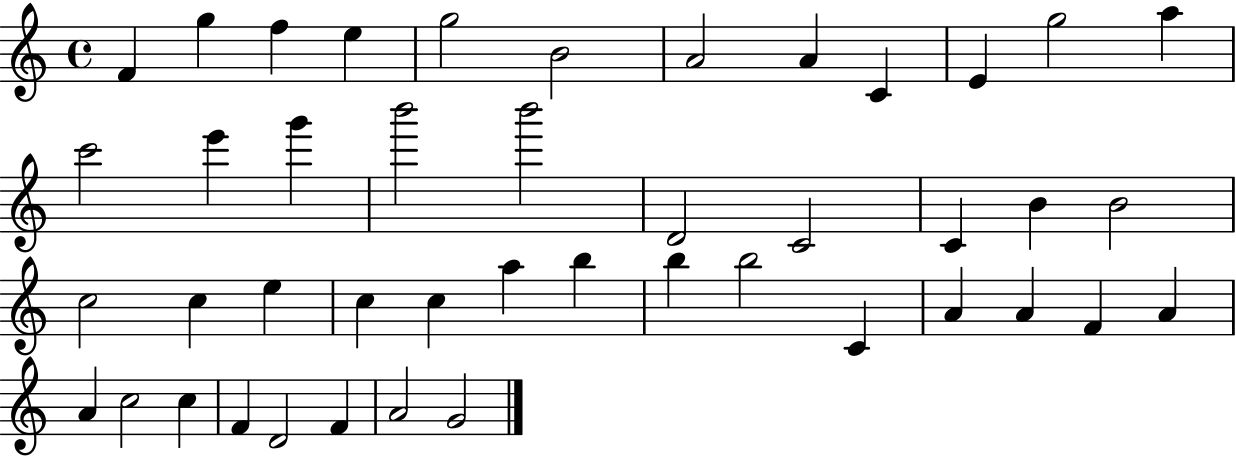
{
  \clef treble
  \time 4/4
  \defaultTimeSignature
  \key c \major
  f'4 g''4 f''4 e''4 | g''2 b'2 | a'2 a'4 c'4 | e'4 g''2 a''4 | \break c'''2 e'''4 g'''4 | b'''2 b'''2 | d'2 c'2 | c'4 b'4 b'2 | \break c''2 c''4 e''4 | c''4 c''4 a''4 b''4 | b''4 b''2 c'4 | a'4 a'4 f'4 a'4 | \break a'4 c''2 c''4 | f'4 d'2 f'4 | a'2 g'2 | \bar "|."
}